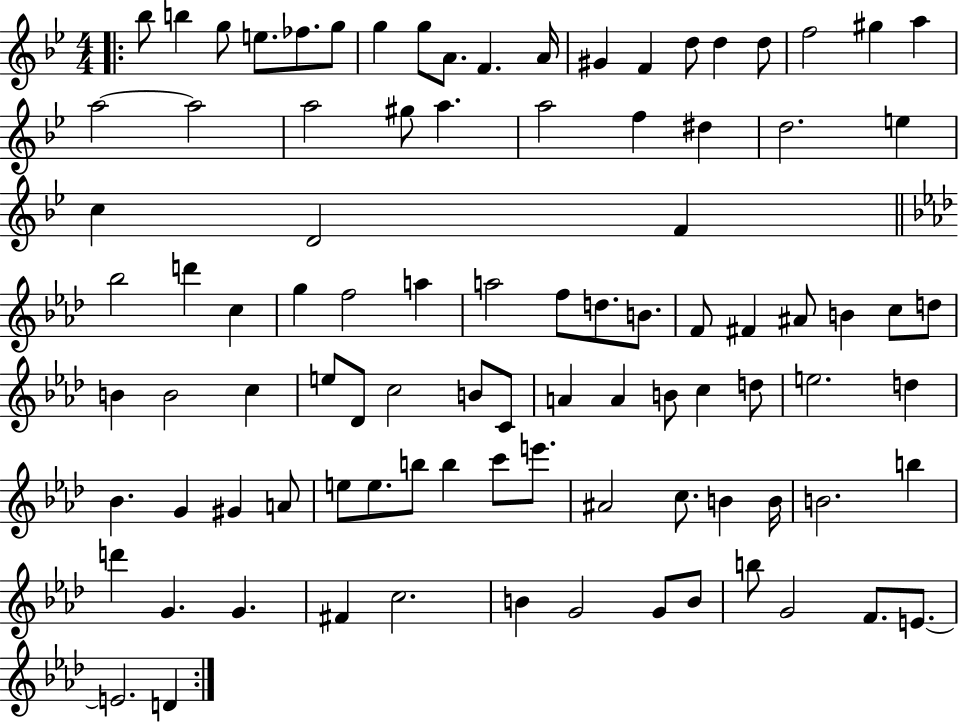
X:1
T:
M:4/4
L:1/8
K:Bb
|: b =b2 g =e3/2 _f3/2 g | g2 g A3/2 F3 A/2 | ^G2 F2 d d2 d | f4 ^g2 a2 |
a4- a4 | a4 ^g a3 | a4 f2 ^d2 | d6 =e2 |
c2 D4 F2 ||
K:Fm
b4 =d'2 c2 | g2 f4 =a2 | =a4 f =d3/2 =B3/2 | F ^F2 ^A =B2 c =d |
=B2 =B4 c2 | =e D c4 =B C | =A2 =A2 =B c2 =d | =e6 =d2 |
B3 G2 ^G2 =A | =e =e3/2 =b =b2 c' =e'3/2 | ^A4 c3/2 =B2 =B/2 | =B6 =b2 |
=d'2 G3 G3 | ^F2 c6 | =B2 G4 G =B | =b G4 F3/2 =E3/2- |
=E6 =D2 :|